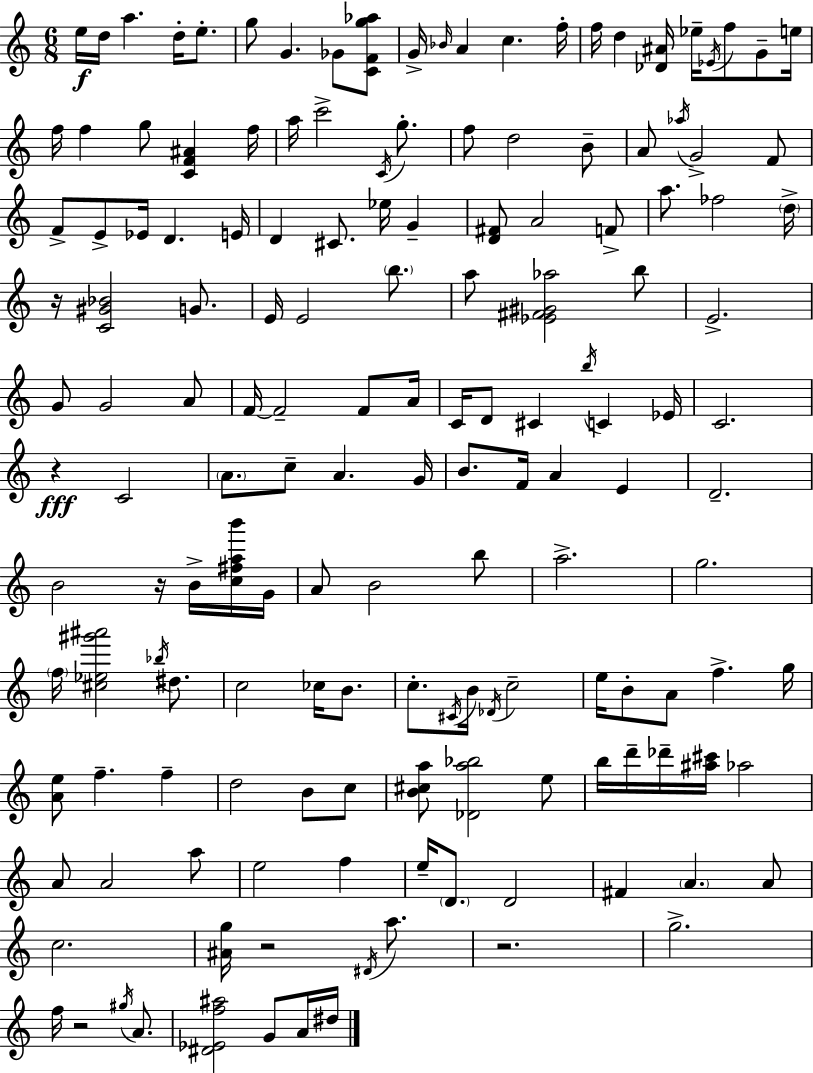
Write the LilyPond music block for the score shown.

{
  \clef treble
  \numericTimeSignature
  \time 6/8
  \key a \minor
  e''16\f d''16 a''4. d''16-. e''8.-. | g''8 g'4. ges'8 <c' f' g'' aes''>8 | g'16-> \grace { bes'16 } a'4 c''4. f''16-. | f''16 d''4 <des' ais'>16 ees''16-- \acciaccatura { ees'16 } f''8 g'8-- e''16 | \break f''16 f''4 g''8 <c' f' ais'>4 f''16 | a''16 c'''2-> \acciaccatura { c'16 } g''8.-. | f''8 d''2 b'8-- | a'8 \acciaccatura { aes''16 } g'2-> f'8 | \break f'8-> e'8-> ees'16 d'4. e'16 | d'4 cis'8. ees''16 g'4-- | <d' fis'>8 a'2 f'8-> | a''8. fes''2 \parenthesize d''16-> | \break r16 <c' gis' bes'>2 g'8. | e'16 e'2 \parenthesize b''8. | a''8 <ees' fis' gis' aes''>2 b''8 | e'2.-> | \break g'8 g'2 a'8 | f'16~ f'2-- f'8 a'16 | c'16 d'8 cis'4 \acciaccatura { b''16 } c'4 ees'16 | c'2. | \break r4\fff c'2 | \parenthesize a'8. c''8-- a'4. g'16 | b'8. f'16 a'4 e'4 | d'2.-- | \break b'2 r16 b'16-> <c'' fis'' a'' b'''>16 g'16 | a'8 b'2 b''8 | a''2.-> | g''2. | \break \parenthesize f''16 <cis'' ees'' gis''' ais'''>2 \acciaccatura { bes''16 } dis''8. | c''2 ces''16 b'8. | c''8.-. \acciaccatura { cis'16 } b'16 \acciaccatura { des'16 } c''2-- | e''16 b'8-. a'8 f''4.-> g''16 | \break <a' e''>8 f''4.-- f''4-- | d''2 b'8 c''8 | <b' cis'' a''>8 <des' a'' bes''>2 e''8 | b''16 d'''16-- des'''16-- <ais'' cis'''>16 aes''2 | \break a'8 a'2 a''8 | e''2 f''4 | e''16-- \parenthesize d'8. d'2 | fis'4 \parenthesize a'4. a'8 | \break c''2. | <ais' g''>16 r2 \acciaccatura { dis'16 } a''8. | r2. | g''2.-> | \break f''16 r2 \acciaccatura { gis''16 } a'8. | <dis' ees' f'' ais''>2 g'8 a'16 dis''16 | \bar "|."
}